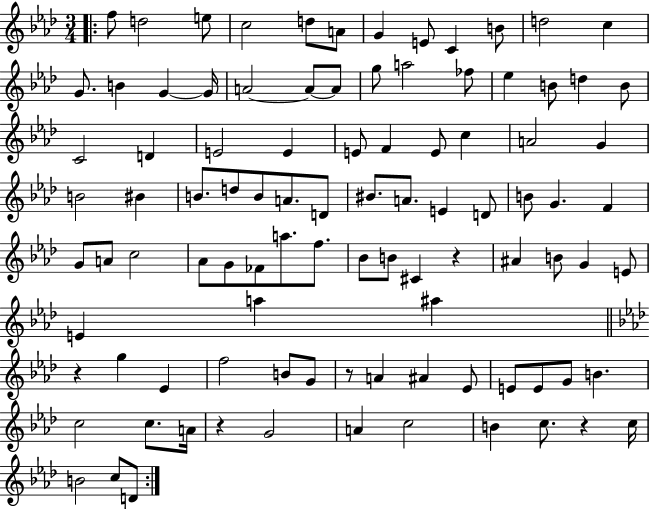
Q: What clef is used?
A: treble